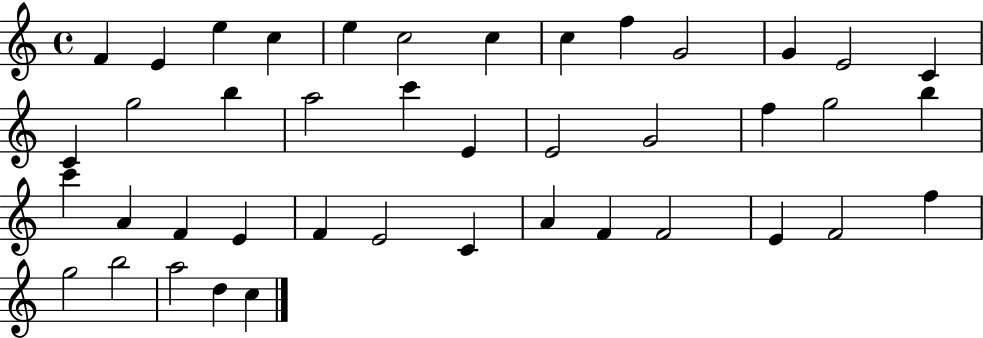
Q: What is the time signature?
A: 4/4